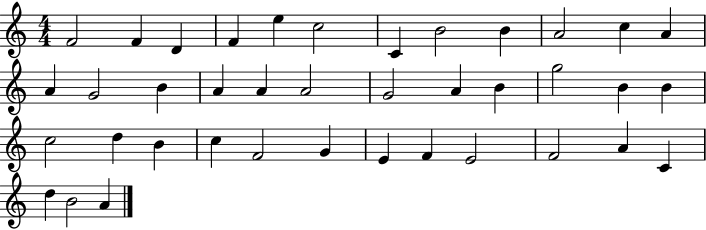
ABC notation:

X:1
T:
M:4/4
L:1/8
K:C
F4 F2 D2 | F2 e2 c4 | C2 B4 B2 | A4 c2 A2 |
A2 G4 B2 | A2 A2 A4 | G4 A2 B2 | g4 B2 B2 |
c4 d2 B2 | c2 F4 G2 | E2 F2 E4 | F4 A2 C2 |
d2 B4 A2 |]